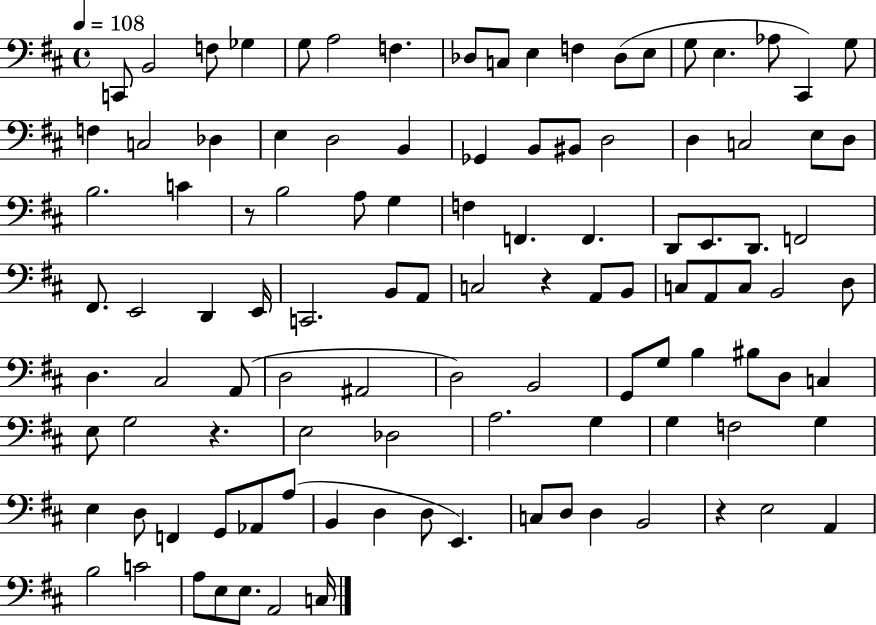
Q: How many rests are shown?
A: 4